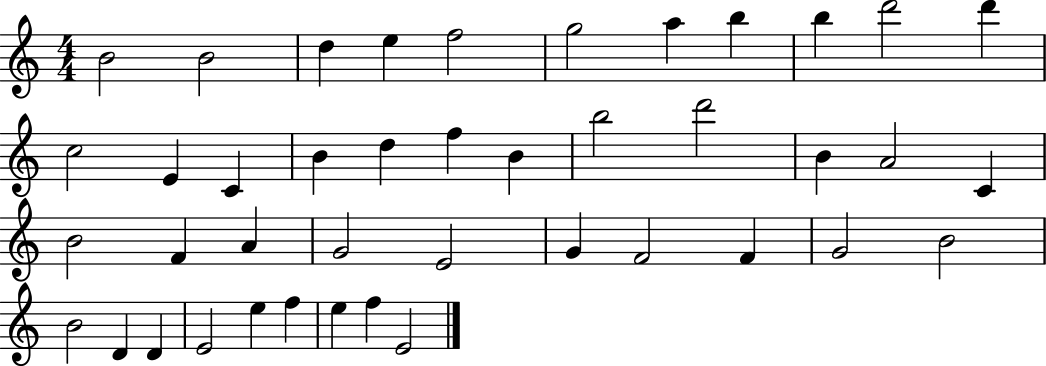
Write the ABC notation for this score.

X:1
T:
M:4/4
L:1/8
K:C
B4 B4 | d2 e2 f4 | g4 a2 b2 | b2 d'4 d'2 |
c4 E2 C2 | B2 d2 f2 B2 | b4 d'4 | B2 A4 C2 |
B4 F2 A2 | G4 E4 | G2 F4 F2 | G4 B4 |
B4 D2 D2 | E4 e2 f2 | e2 f2 E4 |]